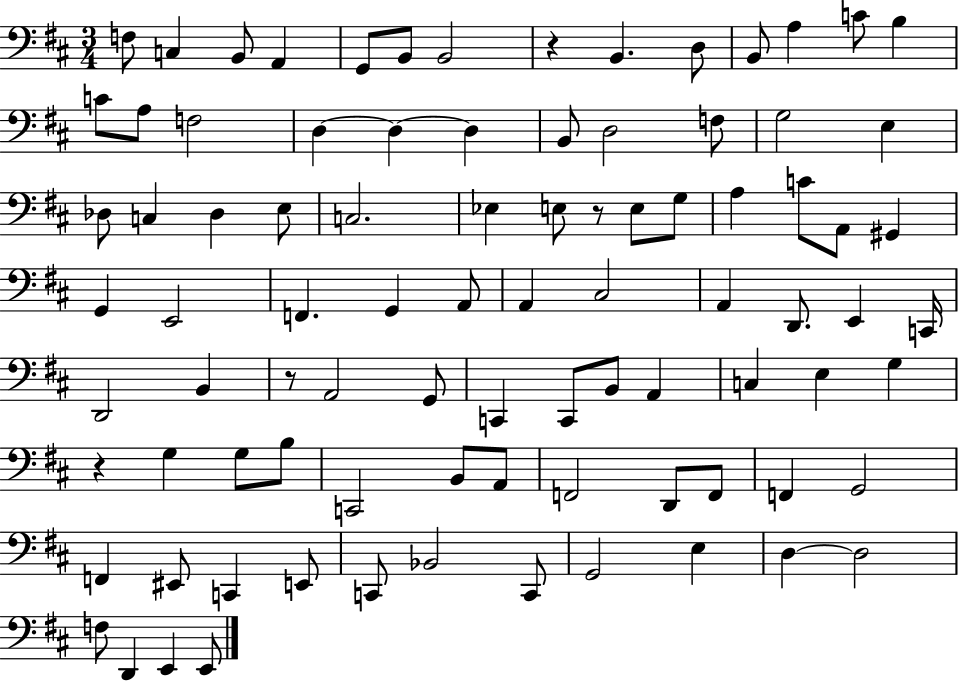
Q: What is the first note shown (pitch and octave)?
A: F3